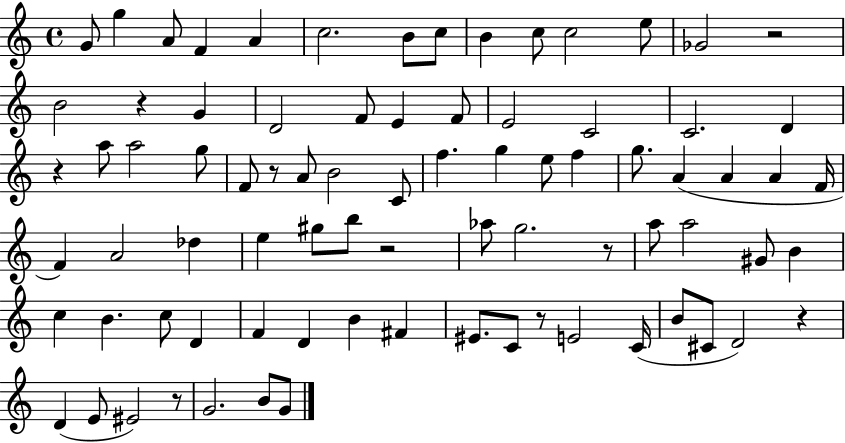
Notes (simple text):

G4/e G5/q A4/e F4/q A4/q C5/h. B4/e C5/e B4/q C5/e C5/h E5/e Gb4/h R/h B4/h R/q G4/q D4/h F4/e E4/q F4/e E4/h C4/h C4/h. D4/q R/q A5/e A5/h G5/e F4/e R/e A4/e B4/h C4/e F5/q. G5/q E5/e F5/q G5/e. A4/q A4/q A4/q F4/s F4/q A4/h Db5/q E5/q G#5/e B5/e R/h Ab5/e G5/h. R/e A5/e A5/h G#4/e B4/q C5/q B4/q. C5/e D4/q F4/q D4/q B4/q F#4/q E#4/e. C4/e R/e E4/h C4/s B4/e C#4/e D4/h R/q D4/q E4/e E#4/h R/e G4/h. B4/e G4/e